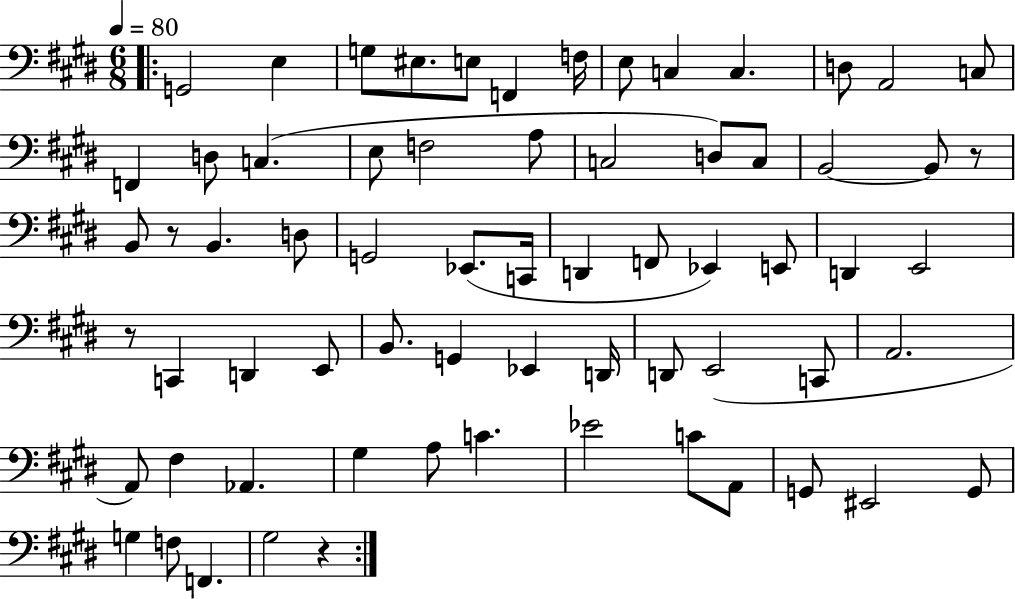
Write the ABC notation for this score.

X:1
T:
M:6/8
L:1/8
Q:1/4=80
K:E clef=bass
|: =G,,4 E,2 | =G, ^E,3/2 =E, =F,,2 =F,/2 | E, =C,2 =C,3 | =D, A,,4 =C, |
=F,,2 =D, (=C,3 | E, =F,4 A, | =C,4 =D,) =C, | B,,4- B,, z |
B,, z B,,3 =D, | =G,,4 (_E,,3/2 =C,,/2 | =D,,2 =F,, _E,,2) =E,, | =D,,2 E,,4 |
z =C,,2 =D,,2 E,, | B,,3/2 =G,,2 _E,,2 =D,,/2 | =D,, (E,,4 =C,, | A,,6 |
A,,) F,2 _A,,3 | G,2 A, =C3 | _E4 =C A,, | =G,, ^E,,4 =G,, |
=G,2 =F, =F,,3 | G,4 z2 :|